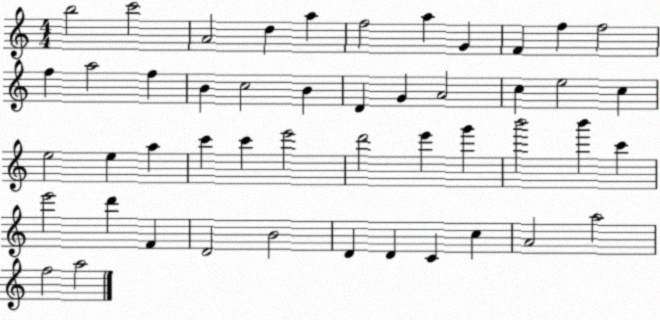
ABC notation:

X:1
T:
M:4/4
L:1/8
K:C
b4 c'4 | A4 d2 a2 | f4 a2 G2 | F2 f2 f4 |
f2 a4 f2 | B2 c4 B2 | D2 G2 A4 | c2 e4 c2 |
e4 e2 a2 | c'2 c'2 e'4 | d'4 e'2 g'2 | b'4 b'2 c'2 |
e'4 d'2 F2 | D4 B4 | D2 D2 C2 c2 | A4 a4 |
f4 a4 |]